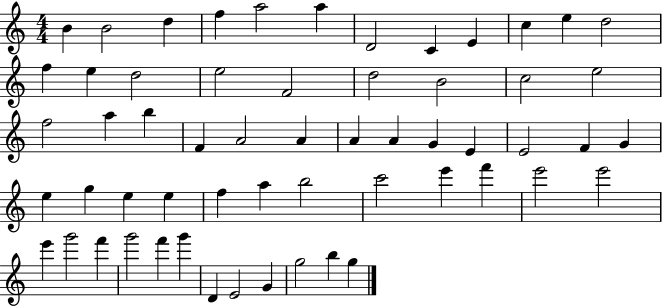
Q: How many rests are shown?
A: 0